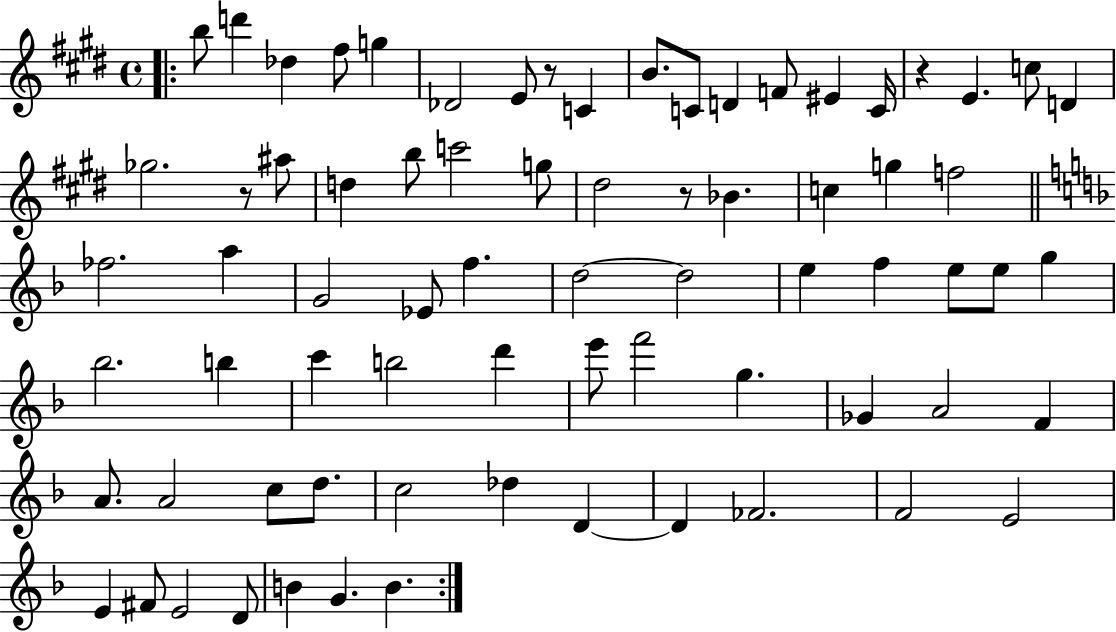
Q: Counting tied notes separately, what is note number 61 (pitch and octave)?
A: F4